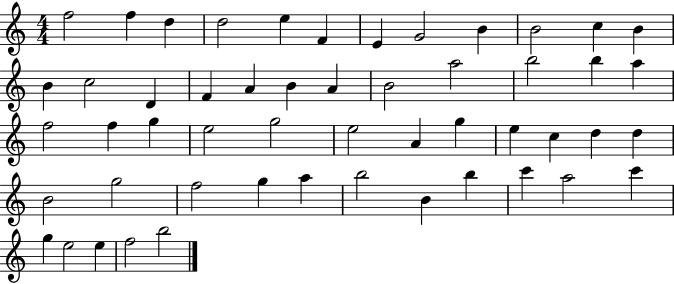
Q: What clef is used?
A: treble